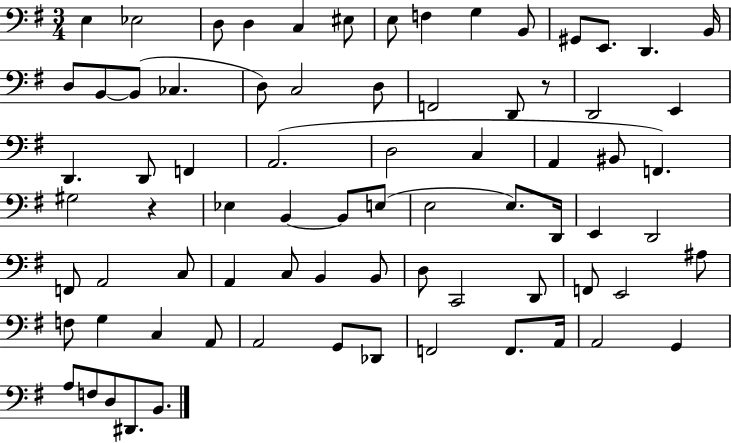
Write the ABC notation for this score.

X:1
T:
M:3/4
L:1/8
K:G clef=bass
E,2 _E,4 | D, D,2 C,2 ^E, | E, =F,2 G,2 B,, | ^G,, E,,3/2 D,,3 B,,/2 |
D, B,,- (B,, _C,3 | D,) C,4 D, | =F,,4 D,, z | D,,4 E,,2 |
D,,3 D,, =F,,2 | (A,,6 | D,4 C,2 | A,,2 ^B,, =F,,3) |
^G,4 z2 | _E,2 B,,2- B,, (=E, | E,4 E,3/2) D,,/2 | E,,2 D,,4 |
=F,, A,,4 C, | A,,2 C, B,,2 B,, | D, C,,4 D,, | =F,, E,,4 ^A, |
=F, G,2 C,2 A,, | A,,4 G,, _D,, | =F,,4 =F,,3/2 A,,/2 | A,,4 G,,2 |
A, =F, D, ^D,,3/2 B,,3/2 |]